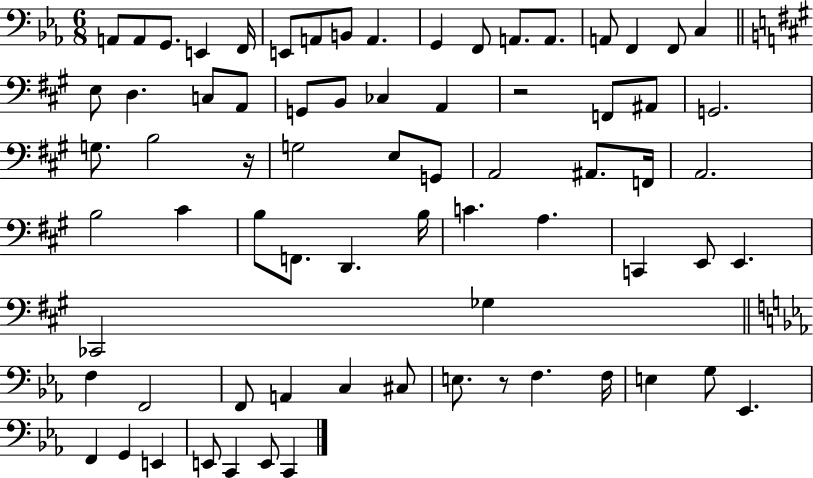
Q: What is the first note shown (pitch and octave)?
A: A2